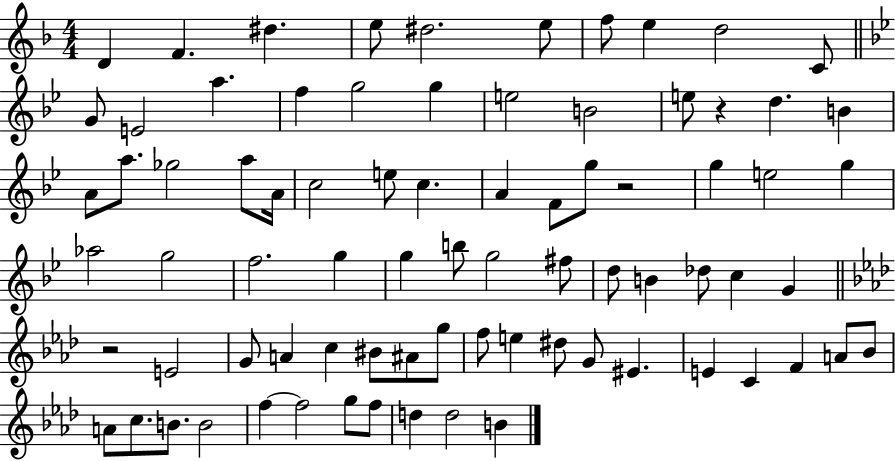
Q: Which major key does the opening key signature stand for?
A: F major